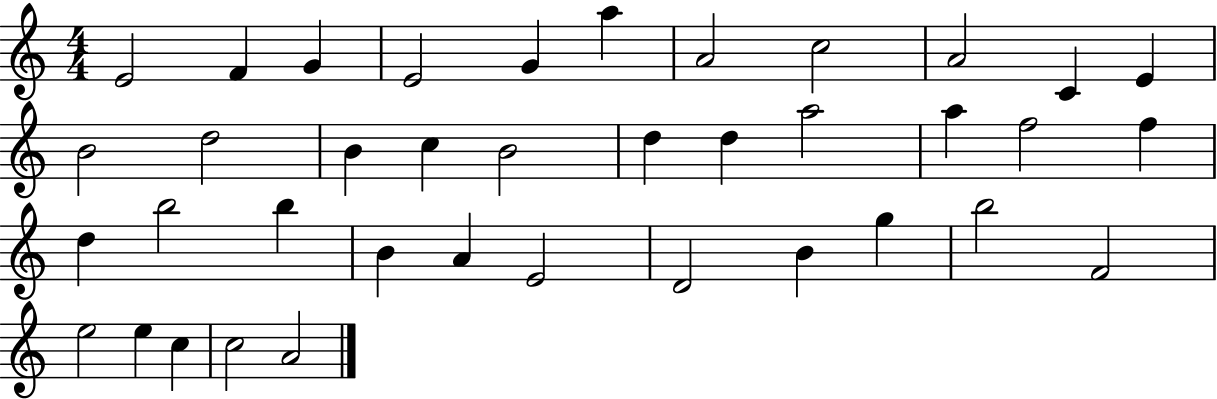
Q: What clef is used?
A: treble